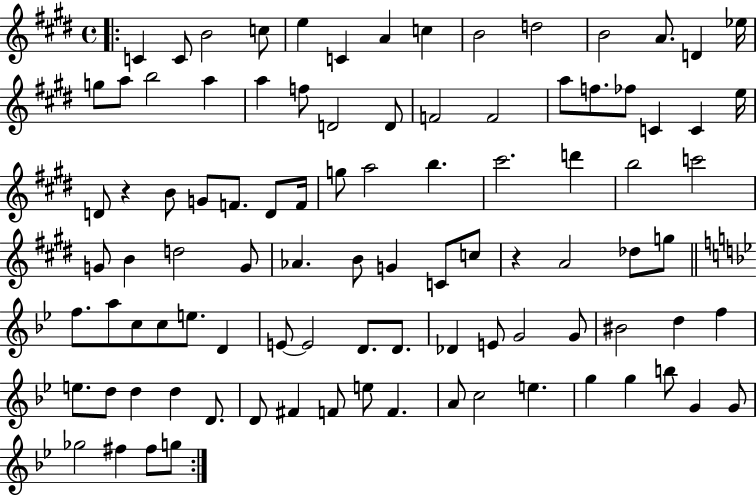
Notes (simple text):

C4/q C4/e B4/h C5/e E5/q C4/q A4/q C5/q B4/h D5/h B4/h A4/e. D4/q Eb5/s G5/e A5/e B5/h A5/q A5/q F5/e D4/h D4/e F4/h F4/h A5/e F5/e. Fb5/e C4/q C4/q E5/s D4/e R/q B4/e G4/e F4/e. D4/e F4/s G5/e A5/h B5/q. C#6/h. D6/q B5/h C6/h G4/e B4/q D5/h G4/e Ab4/q. B4/e G4/q C4/e C5/e R/q A4/h Db5/e G5/e F5/e. A5/e C5/e C5/e E5/e. D4/q E4/e E4/h D4/e. D4/e. Db4/q E4/e G4/h G4/e B#4/h D5/q F5/q E5/e. D5/e D5/q D5/q D4/e. D4/e F#4/q F4/e E5/e F4/q. A4/e C5/h E5/q. G5/q G5/q B5/e G4/q G4/e Gb5/h F#5/q F#5/e G5/e